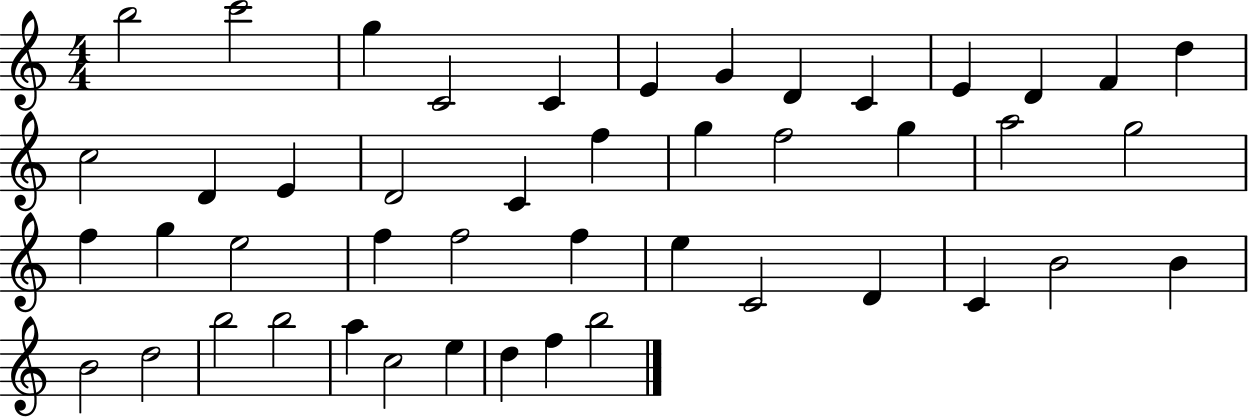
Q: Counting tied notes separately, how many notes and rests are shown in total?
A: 46